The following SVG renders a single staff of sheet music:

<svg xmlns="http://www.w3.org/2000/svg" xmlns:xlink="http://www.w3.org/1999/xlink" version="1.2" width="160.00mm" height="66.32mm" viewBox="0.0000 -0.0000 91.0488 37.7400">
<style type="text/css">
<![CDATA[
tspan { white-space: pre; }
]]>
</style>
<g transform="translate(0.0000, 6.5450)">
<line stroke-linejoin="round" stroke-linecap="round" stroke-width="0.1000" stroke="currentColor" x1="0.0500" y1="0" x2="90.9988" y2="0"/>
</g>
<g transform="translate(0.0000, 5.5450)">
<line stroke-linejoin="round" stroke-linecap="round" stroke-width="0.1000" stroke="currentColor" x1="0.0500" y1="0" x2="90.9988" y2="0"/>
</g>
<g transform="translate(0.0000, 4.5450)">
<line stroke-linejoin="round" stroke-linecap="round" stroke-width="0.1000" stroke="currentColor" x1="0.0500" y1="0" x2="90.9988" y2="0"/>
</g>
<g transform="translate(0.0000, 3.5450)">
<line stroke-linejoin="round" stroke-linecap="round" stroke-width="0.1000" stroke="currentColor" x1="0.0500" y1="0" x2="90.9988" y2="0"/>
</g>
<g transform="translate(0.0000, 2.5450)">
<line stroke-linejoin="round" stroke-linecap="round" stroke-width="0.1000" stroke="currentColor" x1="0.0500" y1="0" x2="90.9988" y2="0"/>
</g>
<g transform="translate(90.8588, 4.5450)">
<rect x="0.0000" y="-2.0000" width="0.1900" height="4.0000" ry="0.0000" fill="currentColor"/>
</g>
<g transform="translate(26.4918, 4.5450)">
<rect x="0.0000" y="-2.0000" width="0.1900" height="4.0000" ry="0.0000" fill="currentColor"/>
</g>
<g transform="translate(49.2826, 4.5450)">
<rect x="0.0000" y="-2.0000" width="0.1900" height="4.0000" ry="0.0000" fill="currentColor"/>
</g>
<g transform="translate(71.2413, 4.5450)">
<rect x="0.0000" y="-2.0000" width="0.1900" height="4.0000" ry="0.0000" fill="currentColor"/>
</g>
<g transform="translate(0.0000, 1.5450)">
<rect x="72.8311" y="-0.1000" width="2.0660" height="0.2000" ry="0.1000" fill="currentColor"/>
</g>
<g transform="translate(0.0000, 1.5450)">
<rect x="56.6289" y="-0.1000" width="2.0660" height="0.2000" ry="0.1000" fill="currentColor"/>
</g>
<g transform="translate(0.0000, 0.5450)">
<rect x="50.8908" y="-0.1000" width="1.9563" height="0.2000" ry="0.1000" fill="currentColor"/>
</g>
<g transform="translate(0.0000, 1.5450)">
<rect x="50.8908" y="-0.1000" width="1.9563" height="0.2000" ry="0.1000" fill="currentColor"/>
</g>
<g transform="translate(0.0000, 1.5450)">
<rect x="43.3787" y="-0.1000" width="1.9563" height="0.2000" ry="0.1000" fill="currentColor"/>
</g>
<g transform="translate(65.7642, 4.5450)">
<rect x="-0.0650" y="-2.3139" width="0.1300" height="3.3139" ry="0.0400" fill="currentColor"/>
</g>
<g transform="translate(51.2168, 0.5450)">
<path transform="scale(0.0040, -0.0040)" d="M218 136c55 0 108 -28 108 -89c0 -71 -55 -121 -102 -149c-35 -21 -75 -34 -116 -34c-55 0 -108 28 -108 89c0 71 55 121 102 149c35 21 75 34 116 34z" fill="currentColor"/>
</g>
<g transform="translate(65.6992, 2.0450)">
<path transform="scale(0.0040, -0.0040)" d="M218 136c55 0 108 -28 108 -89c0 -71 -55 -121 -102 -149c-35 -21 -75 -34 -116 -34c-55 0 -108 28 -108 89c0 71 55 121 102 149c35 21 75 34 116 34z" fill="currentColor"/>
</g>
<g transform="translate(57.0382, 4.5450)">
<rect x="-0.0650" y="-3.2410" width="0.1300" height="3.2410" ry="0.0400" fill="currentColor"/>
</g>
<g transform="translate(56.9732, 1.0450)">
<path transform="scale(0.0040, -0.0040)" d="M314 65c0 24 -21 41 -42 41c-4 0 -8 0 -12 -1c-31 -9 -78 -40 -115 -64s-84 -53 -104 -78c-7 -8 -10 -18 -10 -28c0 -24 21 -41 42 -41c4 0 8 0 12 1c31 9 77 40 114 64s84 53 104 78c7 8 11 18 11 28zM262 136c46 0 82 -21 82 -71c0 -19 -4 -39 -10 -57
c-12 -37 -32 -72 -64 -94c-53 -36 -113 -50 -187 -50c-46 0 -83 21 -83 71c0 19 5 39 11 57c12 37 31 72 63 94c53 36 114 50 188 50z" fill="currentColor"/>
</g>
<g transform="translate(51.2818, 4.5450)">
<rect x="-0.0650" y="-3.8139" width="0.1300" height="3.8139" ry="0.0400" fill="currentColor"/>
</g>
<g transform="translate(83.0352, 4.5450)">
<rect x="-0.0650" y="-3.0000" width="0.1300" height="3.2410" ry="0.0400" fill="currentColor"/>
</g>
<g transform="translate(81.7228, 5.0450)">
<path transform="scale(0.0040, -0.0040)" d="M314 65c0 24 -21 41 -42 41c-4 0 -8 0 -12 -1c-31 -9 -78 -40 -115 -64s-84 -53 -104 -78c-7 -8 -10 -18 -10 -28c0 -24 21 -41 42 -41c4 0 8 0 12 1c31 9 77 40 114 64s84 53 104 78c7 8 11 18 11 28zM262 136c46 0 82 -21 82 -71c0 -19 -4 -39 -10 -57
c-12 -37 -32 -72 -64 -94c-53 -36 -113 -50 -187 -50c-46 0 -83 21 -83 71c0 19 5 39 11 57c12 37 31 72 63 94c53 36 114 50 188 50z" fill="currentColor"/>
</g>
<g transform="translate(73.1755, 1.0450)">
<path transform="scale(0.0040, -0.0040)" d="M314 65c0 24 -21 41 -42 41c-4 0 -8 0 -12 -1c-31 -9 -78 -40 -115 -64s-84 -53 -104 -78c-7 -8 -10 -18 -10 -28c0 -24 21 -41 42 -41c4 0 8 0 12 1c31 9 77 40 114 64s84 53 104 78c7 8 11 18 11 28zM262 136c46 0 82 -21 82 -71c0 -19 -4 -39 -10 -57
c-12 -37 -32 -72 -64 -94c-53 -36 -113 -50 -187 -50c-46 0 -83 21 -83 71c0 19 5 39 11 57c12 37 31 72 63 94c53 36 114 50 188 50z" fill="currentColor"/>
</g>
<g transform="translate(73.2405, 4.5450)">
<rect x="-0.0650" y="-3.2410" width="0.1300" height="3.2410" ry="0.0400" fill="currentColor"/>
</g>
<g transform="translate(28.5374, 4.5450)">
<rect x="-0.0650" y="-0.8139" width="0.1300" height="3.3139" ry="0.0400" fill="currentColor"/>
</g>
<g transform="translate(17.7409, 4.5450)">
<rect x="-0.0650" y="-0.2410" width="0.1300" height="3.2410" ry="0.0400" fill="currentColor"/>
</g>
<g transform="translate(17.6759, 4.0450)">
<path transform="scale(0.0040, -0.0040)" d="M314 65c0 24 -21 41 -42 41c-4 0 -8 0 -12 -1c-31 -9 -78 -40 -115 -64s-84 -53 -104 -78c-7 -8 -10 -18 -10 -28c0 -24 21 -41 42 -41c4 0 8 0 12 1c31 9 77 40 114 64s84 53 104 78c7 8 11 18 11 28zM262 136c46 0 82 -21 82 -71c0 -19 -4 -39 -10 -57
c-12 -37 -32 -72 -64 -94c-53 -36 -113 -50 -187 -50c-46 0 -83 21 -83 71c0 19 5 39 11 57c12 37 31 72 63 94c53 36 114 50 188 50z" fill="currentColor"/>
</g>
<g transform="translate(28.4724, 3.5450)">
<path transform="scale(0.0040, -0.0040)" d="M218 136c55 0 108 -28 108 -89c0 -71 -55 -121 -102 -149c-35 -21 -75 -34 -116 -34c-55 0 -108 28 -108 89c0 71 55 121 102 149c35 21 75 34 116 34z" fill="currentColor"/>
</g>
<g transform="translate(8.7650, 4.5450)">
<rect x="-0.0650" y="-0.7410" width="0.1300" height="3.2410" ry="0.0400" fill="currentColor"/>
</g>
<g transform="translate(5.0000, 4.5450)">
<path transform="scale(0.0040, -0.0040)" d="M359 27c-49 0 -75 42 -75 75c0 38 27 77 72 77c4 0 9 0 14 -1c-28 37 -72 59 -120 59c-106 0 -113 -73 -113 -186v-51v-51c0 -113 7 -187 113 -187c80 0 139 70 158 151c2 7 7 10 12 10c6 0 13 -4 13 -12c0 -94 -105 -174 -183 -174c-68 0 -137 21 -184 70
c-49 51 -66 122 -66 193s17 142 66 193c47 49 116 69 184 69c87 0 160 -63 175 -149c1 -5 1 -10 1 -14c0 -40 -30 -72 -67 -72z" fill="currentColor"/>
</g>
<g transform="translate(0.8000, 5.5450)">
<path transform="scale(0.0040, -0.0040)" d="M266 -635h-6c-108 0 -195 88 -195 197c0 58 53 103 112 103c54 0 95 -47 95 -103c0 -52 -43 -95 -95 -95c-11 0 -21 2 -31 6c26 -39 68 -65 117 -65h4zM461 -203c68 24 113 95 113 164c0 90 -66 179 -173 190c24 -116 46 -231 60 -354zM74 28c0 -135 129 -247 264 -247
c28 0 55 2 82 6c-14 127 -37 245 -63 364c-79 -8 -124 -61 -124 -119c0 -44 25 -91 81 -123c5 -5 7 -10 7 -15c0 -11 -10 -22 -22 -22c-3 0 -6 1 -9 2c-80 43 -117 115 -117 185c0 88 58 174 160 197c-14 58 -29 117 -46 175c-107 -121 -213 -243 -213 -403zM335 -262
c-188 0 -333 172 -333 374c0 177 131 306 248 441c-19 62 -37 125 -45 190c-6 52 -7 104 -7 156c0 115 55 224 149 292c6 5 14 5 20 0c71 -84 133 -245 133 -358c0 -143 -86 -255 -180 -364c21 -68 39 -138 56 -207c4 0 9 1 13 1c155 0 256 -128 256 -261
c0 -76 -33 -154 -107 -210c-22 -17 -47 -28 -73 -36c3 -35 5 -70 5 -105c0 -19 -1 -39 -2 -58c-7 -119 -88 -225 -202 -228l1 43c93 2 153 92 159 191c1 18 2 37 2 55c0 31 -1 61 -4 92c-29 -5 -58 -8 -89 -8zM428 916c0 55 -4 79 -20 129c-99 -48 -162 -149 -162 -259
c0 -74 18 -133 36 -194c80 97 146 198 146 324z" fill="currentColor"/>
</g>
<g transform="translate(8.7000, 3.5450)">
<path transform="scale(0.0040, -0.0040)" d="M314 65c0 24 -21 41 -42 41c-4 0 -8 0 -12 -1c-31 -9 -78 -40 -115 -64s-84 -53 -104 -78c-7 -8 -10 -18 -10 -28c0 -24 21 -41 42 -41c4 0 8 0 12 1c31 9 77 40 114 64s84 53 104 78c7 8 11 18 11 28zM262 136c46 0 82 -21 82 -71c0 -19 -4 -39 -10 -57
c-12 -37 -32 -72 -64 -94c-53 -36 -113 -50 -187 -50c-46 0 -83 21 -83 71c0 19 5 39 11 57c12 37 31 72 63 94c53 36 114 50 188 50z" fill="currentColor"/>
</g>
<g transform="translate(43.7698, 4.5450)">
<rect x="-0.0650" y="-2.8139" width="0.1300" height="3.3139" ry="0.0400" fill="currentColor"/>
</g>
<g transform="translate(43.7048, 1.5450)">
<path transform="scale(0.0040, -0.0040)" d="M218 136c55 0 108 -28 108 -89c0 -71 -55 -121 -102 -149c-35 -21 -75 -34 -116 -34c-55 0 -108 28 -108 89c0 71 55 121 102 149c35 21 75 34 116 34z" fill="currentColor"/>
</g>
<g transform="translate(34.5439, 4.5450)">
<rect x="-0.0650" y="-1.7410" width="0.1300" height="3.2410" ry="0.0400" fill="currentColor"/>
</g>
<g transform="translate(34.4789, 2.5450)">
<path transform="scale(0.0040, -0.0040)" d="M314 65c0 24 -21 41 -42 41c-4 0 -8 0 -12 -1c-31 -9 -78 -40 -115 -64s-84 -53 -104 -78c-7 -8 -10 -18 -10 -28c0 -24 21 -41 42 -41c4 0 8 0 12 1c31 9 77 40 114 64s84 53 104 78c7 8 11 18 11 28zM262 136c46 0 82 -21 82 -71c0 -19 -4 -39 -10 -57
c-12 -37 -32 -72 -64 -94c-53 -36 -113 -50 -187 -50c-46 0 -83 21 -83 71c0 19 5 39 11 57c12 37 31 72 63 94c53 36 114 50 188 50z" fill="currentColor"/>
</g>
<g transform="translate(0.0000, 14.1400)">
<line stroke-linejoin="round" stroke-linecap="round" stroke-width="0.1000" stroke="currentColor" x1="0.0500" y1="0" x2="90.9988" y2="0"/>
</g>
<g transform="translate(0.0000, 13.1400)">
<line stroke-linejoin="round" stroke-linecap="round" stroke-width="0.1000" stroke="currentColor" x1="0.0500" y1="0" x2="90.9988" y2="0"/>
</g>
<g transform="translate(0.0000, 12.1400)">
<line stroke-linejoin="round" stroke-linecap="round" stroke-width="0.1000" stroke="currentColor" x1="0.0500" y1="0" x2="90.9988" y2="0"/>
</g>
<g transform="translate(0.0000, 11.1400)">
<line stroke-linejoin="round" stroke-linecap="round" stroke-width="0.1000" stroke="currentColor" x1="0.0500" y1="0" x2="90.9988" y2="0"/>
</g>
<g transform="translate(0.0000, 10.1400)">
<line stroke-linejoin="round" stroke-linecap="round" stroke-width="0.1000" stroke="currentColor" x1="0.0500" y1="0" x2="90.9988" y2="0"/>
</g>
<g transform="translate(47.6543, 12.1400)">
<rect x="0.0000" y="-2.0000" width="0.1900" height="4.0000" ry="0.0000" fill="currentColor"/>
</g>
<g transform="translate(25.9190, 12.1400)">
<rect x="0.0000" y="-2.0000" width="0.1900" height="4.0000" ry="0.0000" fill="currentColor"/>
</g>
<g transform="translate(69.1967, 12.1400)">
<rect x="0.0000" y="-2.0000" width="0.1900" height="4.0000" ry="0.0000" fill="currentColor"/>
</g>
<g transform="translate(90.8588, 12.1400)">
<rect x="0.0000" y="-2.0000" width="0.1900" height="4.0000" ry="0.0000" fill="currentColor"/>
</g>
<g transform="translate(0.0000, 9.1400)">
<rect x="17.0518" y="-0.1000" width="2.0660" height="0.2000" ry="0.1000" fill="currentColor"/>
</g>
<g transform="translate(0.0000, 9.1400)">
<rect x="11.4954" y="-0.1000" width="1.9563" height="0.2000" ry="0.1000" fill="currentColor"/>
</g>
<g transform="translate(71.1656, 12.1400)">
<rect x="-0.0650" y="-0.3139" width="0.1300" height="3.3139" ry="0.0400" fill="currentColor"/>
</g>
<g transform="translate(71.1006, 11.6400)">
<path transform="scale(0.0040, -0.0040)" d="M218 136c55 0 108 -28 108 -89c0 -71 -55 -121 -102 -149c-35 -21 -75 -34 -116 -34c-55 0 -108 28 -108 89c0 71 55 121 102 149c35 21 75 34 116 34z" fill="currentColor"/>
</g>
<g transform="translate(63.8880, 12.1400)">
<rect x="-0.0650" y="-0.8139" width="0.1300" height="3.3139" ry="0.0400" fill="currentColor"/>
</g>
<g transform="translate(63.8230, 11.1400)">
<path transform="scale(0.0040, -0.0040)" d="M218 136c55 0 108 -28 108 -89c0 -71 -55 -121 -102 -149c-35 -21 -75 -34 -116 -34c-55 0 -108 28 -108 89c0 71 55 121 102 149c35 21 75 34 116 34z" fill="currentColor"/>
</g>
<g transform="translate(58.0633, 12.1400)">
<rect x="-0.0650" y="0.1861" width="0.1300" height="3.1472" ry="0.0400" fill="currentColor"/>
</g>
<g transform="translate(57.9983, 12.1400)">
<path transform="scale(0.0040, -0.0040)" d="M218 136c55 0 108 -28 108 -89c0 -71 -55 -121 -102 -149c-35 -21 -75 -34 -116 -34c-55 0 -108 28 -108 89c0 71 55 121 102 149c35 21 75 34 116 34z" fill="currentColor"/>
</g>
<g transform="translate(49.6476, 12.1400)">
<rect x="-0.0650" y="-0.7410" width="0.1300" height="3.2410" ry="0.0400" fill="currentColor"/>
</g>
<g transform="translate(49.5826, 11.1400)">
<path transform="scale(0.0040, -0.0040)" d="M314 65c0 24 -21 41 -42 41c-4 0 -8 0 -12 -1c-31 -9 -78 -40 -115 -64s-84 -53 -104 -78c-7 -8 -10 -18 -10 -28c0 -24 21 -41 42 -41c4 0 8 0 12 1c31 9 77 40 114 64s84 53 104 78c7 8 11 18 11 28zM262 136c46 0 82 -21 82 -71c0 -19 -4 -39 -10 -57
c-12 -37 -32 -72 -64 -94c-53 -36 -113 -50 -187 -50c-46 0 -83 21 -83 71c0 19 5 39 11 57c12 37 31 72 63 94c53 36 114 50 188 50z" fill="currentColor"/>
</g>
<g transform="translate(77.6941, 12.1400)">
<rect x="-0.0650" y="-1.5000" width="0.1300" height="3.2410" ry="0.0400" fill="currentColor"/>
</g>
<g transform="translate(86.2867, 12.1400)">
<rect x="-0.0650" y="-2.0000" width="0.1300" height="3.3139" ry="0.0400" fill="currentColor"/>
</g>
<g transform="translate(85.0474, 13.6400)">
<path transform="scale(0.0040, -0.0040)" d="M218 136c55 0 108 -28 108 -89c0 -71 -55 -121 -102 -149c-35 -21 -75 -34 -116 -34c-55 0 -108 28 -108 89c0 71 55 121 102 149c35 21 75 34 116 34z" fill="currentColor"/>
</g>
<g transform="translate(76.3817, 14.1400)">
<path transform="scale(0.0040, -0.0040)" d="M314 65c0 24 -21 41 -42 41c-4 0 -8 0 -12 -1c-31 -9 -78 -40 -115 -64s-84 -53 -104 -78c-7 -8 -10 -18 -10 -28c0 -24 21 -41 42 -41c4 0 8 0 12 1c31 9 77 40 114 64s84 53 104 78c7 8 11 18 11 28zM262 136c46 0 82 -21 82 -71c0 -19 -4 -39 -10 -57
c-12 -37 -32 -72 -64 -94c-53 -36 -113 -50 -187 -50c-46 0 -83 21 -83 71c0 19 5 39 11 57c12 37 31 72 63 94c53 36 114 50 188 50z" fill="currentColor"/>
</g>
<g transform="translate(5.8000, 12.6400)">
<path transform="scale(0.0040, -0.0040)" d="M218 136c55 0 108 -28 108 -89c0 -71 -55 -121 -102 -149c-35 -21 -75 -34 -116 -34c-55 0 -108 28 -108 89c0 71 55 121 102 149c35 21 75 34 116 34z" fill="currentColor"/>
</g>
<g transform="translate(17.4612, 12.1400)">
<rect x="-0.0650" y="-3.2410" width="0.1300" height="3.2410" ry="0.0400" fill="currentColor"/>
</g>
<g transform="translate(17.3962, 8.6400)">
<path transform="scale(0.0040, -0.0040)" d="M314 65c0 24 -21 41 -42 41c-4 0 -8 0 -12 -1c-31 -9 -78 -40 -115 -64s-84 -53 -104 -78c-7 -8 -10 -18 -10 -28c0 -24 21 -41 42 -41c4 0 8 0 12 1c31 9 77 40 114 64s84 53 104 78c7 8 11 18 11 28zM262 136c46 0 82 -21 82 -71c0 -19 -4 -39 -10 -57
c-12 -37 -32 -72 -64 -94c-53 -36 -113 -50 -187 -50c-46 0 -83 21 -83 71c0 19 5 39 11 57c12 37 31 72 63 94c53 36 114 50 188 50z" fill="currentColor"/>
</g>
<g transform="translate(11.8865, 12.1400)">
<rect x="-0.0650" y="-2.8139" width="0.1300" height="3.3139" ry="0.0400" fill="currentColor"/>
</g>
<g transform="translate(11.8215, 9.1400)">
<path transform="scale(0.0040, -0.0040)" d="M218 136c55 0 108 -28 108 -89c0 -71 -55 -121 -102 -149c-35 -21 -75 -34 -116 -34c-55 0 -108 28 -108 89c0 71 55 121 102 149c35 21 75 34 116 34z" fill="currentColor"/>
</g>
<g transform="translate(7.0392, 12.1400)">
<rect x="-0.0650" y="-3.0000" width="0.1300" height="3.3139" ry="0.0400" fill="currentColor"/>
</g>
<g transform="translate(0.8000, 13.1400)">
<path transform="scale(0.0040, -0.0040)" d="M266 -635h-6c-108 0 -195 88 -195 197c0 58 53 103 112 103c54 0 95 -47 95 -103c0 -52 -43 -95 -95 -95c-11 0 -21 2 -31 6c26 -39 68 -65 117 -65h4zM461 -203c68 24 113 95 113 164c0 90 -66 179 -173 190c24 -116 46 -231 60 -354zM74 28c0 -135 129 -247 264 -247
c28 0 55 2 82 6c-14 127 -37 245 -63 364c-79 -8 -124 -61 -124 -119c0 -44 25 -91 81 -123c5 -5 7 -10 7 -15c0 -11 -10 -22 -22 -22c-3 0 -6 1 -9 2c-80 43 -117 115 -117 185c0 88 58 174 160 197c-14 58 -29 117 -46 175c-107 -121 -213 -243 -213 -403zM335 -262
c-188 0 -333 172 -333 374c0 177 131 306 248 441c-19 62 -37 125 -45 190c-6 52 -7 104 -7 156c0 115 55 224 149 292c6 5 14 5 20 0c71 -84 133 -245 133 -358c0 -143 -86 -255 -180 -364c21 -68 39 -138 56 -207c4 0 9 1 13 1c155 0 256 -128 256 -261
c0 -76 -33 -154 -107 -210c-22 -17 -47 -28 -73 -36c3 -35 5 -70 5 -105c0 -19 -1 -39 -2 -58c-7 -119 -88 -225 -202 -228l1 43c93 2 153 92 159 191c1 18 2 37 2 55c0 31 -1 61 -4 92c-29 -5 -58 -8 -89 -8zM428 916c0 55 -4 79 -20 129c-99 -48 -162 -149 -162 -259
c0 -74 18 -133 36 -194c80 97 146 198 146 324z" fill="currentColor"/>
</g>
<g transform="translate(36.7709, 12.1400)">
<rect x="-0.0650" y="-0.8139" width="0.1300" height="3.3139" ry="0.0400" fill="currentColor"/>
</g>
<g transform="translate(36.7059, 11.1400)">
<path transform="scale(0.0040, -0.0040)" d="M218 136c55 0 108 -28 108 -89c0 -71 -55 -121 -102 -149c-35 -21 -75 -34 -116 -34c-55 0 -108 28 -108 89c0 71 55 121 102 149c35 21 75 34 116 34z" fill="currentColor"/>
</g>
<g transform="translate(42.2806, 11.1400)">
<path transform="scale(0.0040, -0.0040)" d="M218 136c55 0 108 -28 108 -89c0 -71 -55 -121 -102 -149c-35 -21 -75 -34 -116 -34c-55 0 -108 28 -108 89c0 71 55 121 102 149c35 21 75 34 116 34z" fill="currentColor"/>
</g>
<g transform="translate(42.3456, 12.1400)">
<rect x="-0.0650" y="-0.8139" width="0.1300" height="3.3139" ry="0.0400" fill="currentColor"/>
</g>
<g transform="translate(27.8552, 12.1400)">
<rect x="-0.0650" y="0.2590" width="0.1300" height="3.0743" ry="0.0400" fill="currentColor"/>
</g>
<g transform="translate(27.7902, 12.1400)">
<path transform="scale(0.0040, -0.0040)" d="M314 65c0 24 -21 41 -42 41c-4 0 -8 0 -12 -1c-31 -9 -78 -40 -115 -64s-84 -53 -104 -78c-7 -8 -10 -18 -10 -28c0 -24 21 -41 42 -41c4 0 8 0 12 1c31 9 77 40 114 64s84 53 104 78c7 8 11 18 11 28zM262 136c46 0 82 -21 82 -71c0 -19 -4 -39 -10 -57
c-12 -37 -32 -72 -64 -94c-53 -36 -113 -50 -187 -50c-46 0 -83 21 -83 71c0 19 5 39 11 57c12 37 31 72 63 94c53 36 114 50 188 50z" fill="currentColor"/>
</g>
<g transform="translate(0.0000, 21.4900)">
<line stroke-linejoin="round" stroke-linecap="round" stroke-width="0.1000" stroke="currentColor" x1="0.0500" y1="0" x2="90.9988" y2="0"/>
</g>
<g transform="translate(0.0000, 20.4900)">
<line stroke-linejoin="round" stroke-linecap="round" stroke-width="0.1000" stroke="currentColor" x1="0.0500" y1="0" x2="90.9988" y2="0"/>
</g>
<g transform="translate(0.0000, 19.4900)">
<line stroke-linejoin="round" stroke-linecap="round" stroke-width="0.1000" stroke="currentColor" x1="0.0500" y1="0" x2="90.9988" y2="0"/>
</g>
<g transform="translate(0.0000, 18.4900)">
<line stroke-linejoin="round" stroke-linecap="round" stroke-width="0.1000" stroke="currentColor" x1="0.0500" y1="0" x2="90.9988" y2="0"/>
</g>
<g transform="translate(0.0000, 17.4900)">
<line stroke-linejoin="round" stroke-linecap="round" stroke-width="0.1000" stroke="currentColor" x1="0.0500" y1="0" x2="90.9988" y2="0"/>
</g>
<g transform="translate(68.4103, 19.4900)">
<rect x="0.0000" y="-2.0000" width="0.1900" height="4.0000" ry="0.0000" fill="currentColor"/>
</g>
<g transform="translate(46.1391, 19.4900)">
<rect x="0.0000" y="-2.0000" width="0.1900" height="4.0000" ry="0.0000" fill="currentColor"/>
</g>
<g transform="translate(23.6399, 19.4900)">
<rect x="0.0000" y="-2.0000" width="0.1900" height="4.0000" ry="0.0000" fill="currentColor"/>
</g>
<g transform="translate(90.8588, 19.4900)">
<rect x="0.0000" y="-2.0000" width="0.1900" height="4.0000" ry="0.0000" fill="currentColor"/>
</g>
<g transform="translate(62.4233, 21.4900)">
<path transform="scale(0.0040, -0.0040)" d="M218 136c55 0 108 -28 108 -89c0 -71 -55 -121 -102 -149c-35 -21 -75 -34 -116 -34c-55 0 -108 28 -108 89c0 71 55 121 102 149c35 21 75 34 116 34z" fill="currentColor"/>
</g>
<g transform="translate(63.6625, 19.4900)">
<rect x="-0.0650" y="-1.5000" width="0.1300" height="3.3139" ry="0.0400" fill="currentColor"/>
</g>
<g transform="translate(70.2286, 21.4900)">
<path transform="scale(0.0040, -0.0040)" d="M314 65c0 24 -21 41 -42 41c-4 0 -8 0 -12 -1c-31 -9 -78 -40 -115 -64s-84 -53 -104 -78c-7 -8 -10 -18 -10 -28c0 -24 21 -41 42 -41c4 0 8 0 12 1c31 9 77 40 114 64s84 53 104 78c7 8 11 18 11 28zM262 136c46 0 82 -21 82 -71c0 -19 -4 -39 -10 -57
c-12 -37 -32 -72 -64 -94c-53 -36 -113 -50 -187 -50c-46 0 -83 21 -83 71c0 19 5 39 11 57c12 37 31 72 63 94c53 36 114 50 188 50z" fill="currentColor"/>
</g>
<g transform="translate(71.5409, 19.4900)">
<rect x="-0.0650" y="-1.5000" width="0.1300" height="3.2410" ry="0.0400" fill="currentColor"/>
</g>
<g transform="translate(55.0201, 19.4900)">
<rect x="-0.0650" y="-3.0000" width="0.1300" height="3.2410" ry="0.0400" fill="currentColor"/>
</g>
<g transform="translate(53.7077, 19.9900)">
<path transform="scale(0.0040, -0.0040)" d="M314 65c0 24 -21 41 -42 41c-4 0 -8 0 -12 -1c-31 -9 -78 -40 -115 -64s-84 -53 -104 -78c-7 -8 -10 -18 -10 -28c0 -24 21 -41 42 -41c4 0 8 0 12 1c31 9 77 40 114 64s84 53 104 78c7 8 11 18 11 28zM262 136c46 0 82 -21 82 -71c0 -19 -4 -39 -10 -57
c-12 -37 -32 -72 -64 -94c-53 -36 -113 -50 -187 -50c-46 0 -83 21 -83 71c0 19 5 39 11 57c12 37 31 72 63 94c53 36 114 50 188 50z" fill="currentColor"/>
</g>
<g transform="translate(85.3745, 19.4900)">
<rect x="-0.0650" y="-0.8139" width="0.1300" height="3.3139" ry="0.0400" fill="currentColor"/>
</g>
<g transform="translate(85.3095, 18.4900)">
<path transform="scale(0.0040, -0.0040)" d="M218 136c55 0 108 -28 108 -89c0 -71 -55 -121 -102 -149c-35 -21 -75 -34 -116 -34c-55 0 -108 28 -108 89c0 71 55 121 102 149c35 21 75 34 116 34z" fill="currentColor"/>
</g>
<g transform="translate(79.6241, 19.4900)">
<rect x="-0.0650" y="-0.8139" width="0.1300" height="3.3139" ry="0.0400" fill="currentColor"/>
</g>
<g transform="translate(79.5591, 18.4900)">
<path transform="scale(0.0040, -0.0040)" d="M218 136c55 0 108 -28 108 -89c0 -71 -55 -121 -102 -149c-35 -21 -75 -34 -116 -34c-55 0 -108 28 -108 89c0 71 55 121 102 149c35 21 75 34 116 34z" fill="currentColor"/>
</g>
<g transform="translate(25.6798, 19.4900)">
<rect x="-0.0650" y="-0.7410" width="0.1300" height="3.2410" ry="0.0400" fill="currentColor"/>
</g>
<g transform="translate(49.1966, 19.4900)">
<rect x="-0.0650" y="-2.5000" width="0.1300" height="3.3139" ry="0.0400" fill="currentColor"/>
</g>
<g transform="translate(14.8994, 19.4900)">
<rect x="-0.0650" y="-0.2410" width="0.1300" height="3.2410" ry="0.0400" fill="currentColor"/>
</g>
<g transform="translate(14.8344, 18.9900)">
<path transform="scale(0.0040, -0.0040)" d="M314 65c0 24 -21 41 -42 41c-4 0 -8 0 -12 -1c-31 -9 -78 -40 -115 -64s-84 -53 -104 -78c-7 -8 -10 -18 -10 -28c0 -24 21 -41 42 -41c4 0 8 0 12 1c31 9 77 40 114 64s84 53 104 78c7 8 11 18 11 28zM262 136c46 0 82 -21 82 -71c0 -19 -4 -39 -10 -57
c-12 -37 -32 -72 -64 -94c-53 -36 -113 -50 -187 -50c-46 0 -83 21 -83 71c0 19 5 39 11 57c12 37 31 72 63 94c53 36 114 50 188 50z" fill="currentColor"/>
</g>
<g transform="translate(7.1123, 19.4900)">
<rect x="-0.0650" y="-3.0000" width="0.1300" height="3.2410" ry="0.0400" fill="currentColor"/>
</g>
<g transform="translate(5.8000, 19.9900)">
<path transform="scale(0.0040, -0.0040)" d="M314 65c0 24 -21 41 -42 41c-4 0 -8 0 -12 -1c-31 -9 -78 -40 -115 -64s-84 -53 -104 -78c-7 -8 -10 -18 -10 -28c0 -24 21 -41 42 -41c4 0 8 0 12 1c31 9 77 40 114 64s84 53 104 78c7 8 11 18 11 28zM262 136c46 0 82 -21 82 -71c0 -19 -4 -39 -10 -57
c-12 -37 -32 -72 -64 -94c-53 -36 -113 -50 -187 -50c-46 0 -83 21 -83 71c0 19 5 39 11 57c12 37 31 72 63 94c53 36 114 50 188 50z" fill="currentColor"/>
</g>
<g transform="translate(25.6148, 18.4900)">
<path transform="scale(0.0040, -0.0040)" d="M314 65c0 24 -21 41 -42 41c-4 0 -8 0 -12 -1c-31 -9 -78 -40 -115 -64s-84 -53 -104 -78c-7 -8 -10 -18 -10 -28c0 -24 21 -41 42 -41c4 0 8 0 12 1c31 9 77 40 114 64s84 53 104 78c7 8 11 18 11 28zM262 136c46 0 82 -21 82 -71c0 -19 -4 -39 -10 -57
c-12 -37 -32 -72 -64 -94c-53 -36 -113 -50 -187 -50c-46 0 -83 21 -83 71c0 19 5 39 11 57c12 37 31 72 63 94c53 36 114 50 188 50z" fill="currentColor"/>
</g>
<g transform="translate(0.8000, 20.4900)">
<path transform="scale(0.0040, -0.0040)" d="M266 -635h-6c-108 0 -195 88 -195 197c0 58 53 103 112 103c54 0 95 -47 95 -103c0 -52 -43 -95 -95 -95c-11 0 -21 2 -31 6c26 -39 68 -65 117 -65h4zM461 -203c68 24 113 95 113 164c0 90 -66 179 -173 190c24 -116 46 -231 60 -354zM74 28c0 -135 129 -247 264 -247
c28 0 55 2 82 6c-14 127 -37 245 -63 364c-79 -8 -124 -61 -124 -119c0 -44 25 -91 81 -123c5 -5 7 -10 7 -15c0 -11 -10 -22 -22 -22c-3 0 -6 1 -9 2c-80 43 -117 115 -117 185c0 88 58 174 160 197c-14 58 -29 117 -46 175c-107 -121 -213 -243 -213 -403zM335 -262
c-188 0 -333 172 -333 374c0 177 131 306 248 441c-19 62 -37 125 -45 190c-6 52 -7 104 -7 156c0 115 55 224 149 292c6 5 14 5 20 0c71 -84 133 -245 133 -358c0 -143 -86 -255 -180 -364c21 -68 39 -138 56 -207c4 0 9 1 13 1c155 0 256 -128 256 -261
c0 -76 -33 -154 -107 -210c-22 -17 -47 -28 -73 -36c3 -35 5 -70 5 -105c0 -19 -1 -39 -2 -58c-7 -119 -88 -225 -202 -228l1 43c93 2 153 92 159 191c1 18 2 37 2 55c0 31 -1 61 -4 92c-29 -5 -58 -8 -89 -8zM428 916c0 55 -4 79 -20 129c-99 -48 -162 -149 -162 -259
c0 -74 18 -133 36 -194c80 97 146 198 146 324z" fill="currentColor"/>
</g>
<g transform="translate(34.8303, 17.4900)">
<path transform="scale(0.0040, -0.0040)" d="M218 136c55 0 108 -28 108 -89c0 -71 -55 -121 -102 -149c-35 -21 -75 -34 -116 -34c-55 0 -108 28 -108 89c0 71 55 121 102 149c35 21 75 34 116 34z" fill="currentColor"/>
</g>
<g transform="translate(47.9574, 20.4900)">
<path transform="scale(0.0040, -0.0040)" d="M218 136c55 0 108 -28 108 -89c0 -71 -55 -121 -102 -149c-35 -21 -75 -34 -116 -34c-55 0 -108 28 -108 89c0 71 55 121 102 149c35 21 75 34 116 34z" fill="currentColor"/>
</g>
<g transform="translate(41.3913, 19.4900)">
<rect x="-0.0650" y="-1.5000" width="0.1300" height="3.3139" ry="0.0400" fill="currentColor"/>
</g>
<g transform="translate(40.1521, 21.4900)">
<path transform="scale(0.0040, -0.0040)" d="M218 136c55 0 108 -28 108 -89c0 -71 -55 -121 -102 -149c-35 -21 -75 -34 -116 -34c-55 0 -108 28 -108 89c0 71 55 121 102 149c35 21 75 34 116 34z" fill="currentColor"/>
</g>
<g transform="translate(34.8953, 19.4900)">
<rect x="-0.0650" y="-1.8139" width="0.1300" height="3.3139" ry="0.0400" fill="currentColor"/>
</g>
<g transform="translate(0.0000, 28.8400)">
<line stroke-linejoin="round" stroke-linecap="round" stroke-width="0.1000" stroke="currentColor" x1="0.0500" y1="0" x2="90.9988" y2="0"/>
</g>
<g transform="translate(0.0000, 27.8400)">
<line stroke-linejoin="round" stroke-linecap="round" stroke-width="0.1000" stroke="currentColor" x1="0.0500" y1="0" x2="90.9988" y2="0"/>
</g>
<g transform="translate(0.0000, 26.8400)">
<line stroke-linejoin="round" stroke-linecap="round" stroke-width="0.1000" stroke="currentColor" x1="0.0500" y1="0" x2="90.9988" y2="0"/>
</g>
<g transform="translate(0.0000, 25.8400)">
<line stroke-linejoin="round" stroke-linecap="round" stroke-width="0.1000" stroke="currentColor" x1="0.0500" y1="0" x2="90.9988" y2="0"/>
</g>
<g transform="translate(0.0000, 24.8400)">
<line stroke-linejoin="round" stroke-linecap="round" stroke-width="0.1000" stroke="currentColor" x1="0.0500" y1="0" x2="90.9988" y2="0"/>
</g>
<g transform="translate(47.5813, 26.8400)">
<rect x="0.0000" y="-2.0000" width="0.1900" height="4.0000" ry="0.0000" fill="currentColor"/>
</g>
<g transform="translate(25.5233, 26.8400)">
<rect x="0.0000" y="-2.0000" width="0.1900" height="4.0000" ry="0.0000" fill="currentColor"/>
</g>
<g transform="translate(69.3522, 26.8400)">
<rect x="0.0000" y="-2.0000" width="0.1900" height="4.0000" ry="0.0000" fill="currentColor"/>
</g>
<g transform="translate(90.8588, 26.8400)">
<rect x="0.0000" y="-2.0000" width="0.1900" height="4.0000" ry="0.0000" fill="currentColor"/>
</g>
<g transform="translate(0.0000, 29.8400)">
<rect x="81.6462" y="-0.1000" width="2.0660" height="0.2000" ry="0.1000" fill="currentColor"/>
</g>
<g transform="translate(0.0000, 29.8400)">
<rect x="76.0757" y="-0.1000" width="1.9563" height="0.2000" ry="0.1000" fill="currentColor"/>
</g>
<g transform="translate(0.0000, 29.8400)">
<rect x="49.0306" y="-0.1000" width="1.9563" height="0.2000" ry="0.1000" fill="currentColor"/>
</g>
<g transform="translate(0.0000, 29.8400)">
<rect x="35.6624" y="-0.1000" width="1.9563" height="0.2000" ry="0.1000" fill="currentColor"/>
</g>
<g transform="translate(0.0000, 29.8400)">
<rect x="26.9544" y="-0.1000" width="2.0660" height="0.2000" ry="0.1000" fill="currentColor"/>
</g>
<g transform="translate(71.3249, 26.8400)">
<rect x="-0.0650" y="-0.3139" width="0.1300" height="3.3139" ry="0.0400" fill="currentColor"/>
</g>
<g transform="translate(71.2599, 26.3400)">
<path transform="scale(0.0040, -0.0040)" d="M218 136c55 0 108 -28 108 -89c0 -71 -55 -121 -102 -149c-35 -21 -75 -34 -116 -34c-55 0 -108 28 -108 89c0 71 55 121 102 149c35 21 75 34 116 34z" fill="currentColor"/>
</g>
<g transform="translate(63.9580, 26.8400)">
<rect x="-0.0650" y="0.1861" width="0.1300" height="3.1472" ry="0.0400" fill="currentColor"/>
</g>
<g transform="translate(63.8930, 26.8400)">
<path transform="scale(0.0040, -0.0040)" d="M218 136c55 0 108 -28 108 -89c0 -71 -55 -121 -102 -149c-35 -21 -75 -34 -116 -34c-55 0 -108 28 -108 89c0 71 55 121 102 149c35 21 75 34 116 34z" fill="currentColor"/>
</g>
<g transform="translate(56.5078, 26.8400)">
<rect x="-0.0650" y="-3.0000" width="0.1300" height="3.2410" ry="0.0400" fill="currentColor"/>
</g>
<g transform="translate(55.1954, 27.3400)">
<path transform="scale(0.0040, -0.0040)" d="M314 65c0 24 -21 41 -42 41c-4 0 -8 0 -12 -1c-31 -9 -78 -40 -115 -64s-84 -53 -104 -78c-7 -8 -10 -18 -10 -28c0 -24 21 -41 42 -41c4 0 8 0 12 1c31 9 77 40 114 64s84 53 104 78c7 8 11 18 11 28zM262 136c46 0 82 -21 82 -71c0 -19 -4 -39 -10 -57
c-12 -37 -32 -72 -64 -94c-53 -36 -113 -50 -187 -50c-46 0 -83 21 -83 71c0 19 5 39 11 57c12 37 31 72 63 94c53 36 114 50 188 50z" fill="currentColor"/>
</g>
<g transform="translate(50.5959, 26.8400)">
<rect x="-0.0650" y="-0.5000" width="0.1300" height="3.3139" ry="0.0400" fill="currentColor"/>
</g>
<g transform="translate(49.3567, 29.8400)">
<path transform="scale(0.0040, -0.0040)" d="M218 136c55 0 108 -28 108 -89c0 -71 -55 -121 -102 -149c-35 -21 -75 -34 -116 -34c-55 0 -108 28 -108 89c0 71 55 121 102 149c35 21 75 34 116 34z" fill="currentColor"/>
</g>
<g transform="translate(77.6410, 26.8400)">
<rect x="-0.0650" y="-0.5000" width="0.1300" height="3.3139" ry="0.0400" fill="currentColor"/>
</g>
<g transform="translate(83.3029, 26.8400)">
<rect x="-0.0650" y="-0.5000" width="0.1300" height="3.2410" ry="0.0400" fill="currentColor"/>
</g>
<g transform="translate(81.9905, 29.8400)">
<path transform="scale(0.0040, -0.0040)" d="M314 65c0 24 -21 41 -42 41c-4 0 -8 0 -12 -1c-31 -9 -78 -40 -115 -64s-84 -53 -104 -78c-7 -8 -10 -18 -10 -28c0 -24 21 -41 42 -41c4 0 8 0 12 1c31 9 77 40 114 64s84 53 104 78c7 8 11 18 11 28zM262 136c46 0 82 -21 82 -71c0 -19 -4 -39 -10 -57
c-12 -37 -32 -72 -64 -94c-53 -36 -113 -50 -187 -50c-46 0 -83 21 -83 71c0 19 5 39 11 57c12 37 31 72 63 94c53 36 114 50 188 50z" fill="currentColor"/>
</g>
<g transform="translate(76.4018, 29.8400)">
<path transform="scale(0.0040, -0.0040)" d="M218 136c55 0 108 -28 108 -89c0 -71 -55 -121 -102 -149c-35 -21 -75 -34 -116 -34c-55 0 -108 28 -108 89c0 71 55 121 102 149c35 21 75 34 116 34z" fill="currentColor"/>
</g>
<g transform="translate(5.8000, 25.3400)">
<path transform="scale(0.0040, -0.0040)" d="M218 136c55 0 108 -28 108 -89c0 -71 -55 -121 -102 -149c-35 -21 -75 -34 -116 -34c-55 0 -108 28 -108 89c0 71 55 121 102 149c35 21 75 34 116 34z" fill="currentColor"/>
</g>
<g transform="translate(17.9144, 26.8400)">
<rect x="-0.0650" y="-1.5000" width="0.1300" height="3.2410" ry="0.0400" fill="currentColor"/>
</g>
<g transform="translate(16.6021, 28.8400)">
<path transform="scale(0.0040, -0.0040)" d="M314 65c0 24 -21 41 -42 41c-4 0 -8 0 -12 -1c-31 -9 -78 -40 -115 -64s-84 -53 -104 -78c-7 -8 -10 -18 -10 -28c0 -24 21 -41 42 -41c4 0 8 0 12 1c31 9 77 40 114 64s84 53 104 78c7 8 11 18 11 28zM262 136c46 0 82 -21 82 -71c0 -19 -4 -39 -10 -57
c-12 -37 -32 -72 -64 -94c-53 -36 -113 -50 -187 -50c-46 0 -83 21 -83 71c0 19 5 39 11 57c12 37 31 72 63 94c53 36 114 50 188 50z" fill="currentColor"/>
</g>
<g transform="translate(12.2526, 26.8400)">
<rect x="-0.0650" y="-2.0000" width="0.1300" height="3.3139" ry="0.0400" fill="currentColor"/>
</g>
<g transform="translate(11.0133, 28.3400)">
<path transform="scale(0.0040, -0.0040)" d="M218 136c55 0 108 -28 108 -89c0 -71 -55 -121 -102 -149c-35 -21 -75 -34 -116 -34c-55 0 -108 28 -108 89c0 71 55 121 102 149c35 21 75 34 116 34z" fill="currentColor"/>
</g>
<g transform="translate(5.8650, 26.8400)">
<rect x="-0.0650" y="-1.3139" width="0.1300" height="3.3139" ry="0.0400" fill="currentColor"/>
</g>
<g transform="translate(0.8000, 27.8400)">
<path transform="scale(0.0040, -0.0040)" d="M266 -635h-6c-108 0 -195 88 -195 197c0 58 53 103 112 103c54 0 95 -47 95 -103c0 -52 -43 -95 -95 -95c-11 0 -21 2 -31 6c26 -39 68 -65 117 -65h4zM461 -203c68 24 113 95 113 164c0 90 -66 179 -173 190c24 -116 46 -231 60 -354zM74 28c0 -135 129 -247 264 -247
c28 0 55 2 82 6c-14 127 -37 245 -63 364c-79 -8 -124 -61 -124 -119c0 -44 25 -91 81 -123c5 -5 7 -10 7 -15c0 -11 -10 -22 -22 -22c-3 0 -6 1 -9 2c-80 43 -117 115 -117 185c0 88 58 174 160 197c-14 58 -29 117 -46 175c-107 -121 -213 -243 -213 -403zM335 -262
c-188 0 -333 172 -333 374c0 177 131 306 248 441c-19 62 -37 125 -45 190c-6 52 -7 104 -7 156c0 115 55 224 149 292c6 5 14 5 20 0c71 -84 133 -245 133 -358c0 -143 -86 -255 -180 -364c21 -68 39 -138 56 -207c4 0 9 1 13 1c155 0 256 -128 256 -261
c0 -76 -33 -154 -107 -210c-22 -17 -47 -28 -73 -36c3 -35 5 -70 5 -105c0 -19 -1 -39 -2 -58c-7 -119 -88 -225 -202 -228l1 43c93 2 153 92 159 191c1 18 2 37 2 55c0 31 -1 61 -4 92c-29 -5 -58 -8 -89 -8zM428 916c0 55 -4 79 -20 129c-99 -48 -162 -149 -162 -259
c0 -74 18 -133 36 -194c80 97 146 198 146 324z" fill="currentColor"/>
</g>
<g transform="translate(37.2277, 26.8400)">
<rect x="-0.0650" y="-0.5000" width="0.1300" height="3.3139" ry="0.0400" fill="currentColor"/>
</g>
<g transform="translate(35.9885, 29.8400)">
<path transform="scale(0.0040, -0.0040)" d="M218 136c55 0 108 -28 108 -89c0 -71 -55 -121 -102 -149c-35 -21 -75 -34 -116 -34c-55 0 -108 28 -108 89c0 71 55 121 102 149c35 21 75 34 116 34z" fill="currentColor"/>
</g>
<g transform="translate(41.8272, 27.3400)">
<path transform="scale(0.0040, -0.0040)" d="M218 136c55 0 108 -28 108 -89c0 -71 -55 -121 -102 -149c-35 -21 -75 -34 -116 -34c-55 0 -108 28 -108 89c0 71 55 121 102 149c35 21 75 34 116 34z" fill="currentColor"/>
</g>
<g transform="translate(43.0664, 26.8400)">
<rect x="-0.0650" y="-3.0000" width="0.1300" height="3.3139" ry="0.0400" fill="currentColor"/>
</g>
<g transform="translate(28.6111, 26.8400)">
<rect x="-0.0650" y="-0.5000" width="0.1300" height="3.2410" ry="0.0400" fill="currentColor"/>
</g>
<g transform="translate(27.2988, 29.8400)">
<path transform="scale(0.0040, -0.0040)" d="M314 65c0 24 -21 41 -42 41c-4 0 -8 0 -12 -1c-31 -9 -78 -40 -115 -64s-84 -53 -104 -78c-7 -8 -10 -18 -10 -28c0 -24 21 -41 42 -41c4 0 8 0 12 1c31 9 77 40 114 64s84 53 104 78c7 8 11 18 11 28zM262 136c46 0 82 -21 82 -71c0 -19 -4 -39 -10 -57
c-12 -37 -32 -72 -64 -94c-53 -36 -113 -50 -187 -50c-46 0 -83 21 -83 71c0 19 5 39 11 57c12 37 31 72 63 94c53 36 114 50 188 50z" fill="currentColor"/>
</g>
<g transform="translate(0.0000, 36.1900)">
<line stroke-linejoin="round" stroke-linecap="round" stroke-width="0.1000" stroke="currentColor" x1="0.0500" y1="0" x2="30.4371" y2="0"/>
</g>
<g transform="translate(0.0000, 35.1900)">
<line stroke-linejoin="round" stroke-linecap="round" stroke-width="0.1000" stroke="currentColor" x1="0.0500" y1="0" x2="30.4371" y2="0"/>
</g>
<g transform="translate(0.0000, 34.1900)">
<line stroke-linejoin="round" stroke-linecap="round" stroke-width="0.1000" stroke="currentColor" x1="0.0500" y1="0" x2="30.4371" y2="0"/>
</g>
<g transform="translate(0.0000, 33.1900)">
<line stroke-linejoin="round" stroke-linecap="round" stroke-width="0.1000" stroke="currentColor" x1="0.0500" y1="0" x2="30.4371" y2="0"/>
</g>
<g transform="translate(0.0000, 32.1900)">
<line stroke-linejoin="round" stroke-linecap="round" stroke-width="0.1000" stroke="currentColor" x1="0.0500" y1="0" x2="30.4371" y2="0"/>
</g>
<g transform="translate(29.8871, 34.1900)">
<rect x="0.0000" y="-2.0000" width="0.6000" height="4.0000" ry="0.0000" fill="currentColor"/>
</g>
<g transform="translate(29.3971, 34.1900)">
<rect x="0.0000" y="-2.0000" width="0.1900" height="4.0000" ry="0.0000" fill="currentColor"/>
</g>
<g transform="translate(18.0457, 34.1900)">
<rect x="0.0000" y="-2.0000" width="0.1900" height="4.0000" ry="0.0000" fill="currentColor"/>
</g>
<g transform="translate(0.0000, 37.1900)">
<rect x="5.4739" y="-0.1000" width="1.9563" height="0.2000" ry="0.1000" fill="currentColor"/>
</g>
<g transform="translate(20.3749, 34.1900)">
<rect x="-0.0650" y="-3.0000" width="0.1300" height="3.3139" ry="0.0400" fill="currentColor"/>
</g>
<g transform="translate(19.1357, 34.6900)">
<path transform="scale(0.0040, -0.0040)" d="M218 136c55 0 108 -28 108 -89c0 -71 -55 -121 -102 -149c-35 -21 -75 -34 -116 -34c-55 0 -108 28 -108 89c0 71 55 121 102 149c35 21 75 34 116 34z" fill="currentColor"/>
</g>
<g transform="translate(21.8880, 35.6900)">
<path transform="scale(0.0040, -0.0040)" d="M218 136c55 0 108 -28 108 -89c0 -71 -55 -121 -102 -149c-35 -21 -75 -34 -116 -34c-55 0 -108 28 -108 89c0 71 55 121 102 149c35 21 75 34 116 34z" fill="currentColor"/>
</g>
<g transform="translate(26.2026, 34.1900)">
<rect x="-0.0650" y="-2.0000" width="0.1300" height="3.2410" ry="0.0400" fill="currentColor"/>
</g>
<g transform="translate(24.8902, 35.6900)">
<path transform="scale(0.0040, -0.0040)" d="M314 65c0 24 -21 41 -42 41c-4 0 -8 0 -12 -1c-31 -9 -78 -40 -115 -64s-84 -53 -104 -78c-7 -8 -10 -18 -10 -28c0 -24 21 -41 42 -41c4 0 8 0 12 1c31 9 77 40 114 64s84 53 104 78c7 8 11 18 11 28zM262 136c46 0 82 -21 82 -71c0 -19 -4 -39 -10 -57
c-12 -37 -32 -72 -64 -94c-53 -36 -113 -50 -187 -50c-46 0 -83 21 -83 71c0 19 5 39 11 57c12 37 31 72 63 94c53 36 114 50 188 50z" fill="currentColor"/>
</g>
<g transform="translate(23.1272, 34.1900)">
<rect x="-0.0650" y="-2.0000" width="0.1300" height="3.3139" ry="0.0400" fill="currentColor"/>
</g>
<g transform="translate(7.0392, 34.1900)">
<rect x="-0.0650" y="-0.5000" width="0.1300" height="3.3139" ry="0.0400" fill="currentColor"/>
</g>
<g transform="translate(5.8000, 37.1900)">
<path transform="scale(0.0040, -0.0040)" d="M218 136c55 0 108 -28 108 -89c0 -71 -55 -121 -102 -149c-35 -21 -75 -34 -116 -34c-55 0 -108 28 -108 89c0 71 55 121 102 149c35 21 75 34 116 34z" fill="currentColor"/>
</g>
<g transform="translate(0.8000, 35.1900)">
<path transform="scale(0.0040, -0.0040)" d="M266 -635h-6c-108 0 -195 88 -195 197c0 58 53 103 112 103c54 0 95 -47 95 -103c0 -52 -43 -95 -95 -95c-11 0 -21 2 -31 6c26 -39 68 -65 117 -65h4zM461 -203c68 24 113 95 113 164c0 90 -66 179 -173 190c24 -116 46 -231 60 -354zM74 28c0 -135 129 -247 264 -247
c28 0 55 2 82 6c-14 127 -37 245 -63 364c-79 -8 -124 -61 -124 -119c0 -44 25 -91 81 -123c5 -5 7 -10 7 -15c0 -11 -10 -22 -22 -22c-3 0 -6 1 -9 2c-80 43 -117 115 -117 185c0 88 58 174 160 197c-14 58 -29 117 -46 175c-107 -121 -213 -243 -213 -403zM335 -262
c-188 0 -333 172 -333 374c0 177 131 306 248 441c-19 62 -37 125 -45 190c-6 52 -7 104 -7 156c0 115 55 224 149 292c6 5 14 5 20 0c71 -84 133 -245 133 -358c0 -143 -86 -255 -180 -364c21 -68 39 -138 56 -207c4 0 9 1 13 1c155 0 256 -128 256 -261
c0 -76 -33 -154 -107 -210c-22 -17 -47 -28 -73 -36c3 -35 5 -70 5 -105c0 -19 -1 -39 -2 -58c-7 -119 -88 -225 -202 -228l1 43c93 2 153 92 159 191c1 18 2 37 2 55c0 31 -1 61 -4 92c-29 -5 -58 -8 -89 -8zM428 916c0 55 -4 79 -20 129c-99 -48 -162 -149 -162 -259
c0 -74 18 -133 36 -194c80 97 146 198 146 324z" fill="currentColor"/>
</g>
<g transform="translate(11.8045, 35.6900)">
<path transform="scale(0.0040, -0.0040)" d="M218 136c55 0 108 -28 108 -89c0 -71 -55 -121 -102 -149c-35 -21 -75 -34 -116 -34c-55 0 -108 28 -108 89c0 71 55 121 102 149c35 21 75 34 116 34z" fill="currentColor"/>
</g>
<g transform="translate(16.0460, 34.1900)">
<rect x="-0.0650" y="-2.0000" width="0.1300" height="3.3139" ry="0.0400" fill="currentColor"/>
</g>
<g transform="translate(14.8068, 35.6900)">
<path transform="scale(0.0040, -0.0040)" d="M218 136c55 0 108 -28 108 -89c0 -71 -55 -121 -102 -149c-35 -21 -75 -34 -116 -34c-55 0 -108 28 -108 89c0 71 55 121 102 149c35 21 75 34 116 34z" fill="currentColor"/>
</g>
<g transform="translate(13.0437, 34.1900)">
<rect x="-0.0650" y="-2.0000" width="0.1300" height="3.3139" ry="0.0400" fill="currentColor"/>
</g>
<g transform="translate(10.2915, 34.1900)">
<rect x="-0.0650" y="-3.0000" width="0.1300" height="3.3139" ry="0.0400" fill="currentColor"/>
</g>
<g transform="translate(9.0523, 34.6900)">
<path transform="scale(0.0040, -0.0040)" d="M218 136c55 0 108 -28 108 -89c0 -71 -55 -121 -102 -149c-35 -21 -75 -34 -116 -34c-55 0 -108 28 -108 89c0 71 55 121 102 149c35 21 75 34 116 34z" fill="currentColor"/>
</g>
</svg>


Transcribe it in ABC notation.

X:1
T:
M:C
L:1/8
K:C
d4 c4 | d2 f4 a2 | c'2 b4 g2 | b4 A4 |
A2 a2 b4 | B4 d2 d2 | d4 B2 d2 | c2 E4 F2 |
A4 c4 | d4 f2 E2 | G2 A4 E2 | E4 d2 d2 |
e2 F2 E4 | C4 C2 A2 | C2 A4 B2 | c2 C2 C4 |
C2 A2 F2 F2 | A2 F2 F4 |]